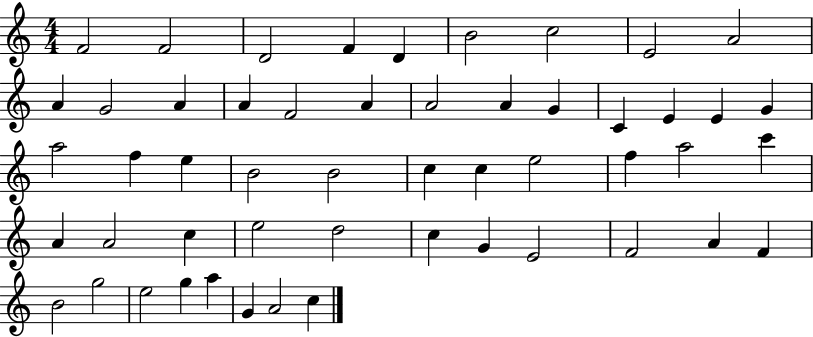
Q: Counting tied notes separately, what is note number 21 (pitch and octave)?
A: E4